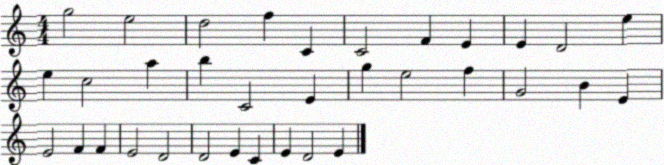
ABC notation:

X:1
T:
M:4/4
L:1/8
K:C
g4 e4 | d4 f2 C2 | C4 F2 E2 | E2 D4 e2 |
e2 c4 a2 | b2 C4 E2 | g2 e4 f2 | G4 B2 E2 |
E4 F2 F2 | E4 D4 | D4 E2 C2 | E2 D4 E2 |]